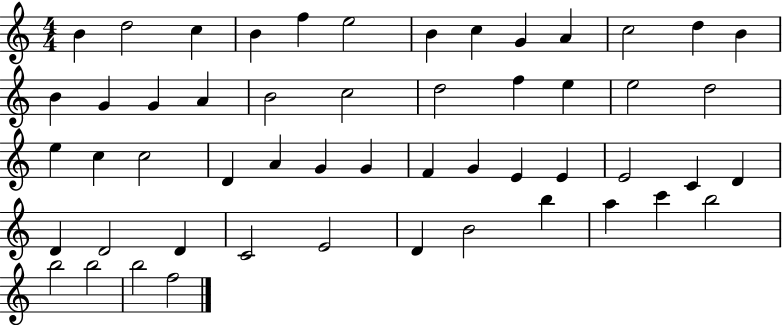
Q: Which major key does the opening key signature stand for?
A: C major